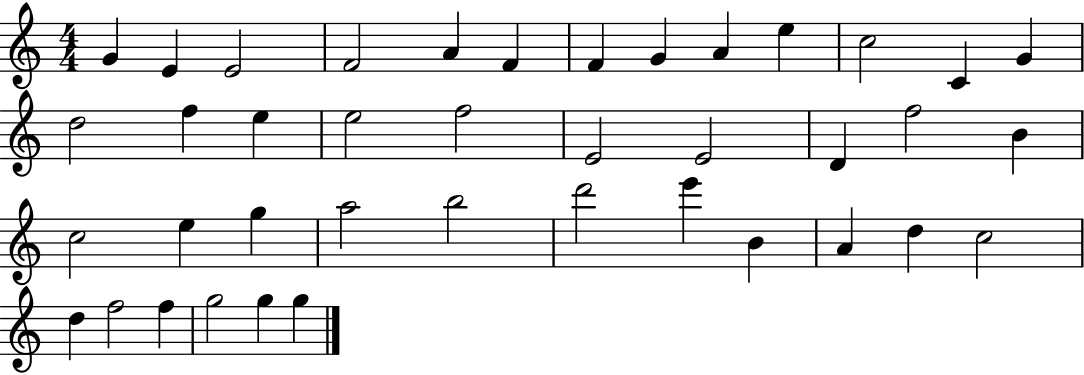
G4/q E4/q E4/h F4/h A4/q F4/q F4/q G4/q A4/q E5/q C5/h C4/q G4/q D5/h F5/q E5/q E5/h F5/h E4/h E4/h D4/q F5/h B4/q C5/h E5/q G5/q A5/h B5/h D6/h E6/q B4/q A4/q D5/q C5/h D5/q F5/h F5/q G5/h G5/q G5/q